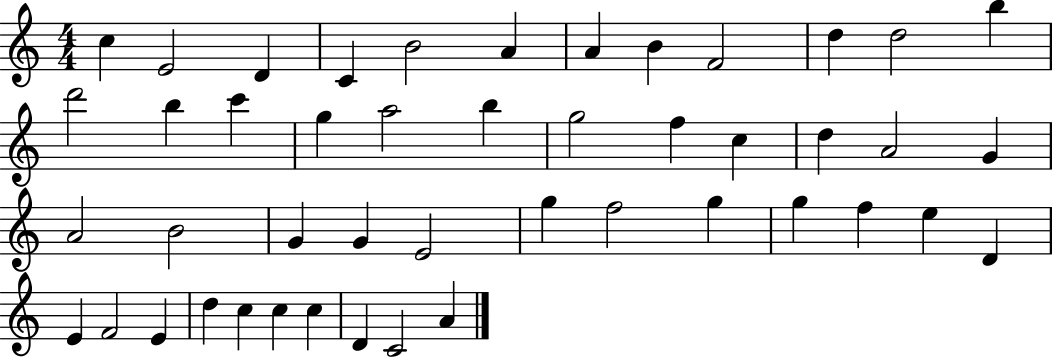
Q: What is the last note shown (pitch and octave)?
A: A4